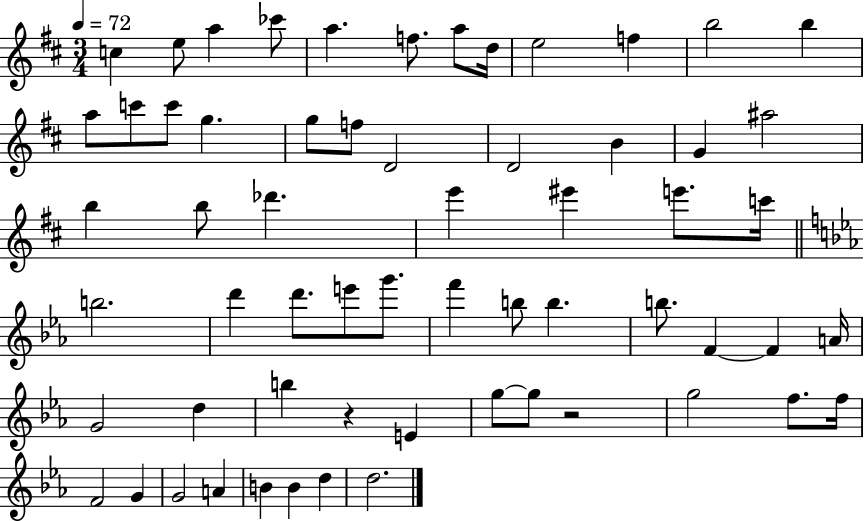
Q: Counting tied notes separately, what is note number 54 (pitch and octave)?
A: G4